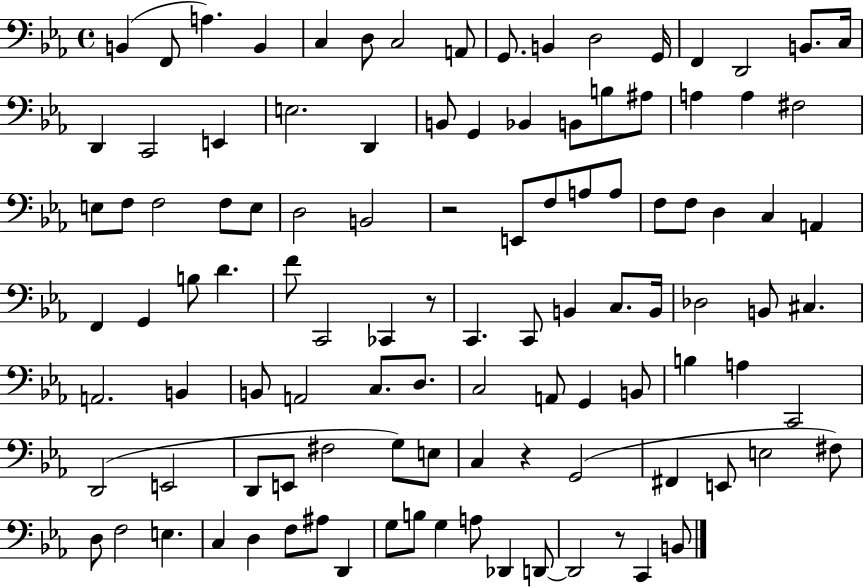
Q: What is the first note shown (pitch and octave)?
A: B2